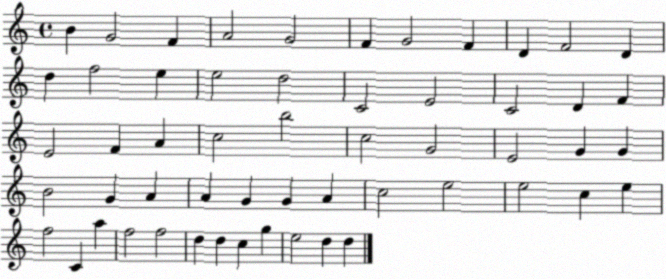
X:1
T:
M:C
L:1/8
K:C
B2 G4 F2 | A4 G4 | F2 G4 F2 | D2 F4 D2 |
d2 f4 e2 | e4 d4 | C4 E4 | C4 D2 F2 |
E4 F2 A2 | c4 b4 | c4 G4 | E4 G2 G2 |
B4 G2 A2 | A2 G2 G2 A2 | c4 e4 | e4 c2 e2 |
f4 C2 a2 | f4 f4 | d2 d2 c2 g2 | e4 d2 d2 |]